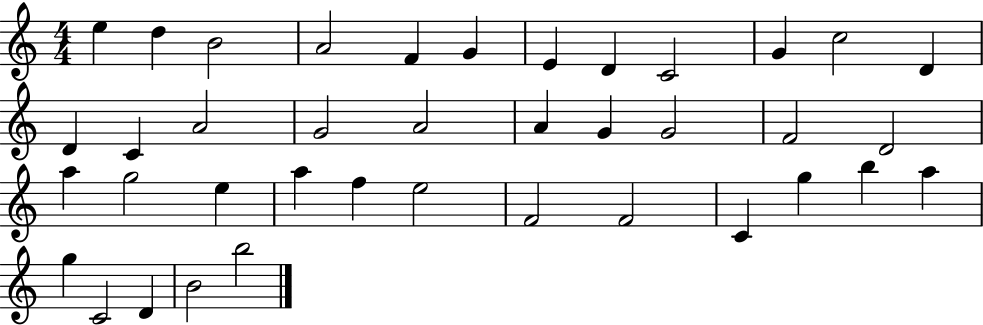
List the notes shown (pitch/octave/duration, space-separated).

E5/q D5/q B4/h A4/h F4/q G4/q E4/q D4/q C4/h G4/q C5/h D4/q D4/q C4/q A4/h G4/h A4/h A4/q G4/q G4/h F4/h D4/h A5/q G5/h E5/q A5/q F5/q E5/h F4/h F4/h C4/q G5/q B5/q A5/q G5/q C4/h D4/q B4/h B5/h